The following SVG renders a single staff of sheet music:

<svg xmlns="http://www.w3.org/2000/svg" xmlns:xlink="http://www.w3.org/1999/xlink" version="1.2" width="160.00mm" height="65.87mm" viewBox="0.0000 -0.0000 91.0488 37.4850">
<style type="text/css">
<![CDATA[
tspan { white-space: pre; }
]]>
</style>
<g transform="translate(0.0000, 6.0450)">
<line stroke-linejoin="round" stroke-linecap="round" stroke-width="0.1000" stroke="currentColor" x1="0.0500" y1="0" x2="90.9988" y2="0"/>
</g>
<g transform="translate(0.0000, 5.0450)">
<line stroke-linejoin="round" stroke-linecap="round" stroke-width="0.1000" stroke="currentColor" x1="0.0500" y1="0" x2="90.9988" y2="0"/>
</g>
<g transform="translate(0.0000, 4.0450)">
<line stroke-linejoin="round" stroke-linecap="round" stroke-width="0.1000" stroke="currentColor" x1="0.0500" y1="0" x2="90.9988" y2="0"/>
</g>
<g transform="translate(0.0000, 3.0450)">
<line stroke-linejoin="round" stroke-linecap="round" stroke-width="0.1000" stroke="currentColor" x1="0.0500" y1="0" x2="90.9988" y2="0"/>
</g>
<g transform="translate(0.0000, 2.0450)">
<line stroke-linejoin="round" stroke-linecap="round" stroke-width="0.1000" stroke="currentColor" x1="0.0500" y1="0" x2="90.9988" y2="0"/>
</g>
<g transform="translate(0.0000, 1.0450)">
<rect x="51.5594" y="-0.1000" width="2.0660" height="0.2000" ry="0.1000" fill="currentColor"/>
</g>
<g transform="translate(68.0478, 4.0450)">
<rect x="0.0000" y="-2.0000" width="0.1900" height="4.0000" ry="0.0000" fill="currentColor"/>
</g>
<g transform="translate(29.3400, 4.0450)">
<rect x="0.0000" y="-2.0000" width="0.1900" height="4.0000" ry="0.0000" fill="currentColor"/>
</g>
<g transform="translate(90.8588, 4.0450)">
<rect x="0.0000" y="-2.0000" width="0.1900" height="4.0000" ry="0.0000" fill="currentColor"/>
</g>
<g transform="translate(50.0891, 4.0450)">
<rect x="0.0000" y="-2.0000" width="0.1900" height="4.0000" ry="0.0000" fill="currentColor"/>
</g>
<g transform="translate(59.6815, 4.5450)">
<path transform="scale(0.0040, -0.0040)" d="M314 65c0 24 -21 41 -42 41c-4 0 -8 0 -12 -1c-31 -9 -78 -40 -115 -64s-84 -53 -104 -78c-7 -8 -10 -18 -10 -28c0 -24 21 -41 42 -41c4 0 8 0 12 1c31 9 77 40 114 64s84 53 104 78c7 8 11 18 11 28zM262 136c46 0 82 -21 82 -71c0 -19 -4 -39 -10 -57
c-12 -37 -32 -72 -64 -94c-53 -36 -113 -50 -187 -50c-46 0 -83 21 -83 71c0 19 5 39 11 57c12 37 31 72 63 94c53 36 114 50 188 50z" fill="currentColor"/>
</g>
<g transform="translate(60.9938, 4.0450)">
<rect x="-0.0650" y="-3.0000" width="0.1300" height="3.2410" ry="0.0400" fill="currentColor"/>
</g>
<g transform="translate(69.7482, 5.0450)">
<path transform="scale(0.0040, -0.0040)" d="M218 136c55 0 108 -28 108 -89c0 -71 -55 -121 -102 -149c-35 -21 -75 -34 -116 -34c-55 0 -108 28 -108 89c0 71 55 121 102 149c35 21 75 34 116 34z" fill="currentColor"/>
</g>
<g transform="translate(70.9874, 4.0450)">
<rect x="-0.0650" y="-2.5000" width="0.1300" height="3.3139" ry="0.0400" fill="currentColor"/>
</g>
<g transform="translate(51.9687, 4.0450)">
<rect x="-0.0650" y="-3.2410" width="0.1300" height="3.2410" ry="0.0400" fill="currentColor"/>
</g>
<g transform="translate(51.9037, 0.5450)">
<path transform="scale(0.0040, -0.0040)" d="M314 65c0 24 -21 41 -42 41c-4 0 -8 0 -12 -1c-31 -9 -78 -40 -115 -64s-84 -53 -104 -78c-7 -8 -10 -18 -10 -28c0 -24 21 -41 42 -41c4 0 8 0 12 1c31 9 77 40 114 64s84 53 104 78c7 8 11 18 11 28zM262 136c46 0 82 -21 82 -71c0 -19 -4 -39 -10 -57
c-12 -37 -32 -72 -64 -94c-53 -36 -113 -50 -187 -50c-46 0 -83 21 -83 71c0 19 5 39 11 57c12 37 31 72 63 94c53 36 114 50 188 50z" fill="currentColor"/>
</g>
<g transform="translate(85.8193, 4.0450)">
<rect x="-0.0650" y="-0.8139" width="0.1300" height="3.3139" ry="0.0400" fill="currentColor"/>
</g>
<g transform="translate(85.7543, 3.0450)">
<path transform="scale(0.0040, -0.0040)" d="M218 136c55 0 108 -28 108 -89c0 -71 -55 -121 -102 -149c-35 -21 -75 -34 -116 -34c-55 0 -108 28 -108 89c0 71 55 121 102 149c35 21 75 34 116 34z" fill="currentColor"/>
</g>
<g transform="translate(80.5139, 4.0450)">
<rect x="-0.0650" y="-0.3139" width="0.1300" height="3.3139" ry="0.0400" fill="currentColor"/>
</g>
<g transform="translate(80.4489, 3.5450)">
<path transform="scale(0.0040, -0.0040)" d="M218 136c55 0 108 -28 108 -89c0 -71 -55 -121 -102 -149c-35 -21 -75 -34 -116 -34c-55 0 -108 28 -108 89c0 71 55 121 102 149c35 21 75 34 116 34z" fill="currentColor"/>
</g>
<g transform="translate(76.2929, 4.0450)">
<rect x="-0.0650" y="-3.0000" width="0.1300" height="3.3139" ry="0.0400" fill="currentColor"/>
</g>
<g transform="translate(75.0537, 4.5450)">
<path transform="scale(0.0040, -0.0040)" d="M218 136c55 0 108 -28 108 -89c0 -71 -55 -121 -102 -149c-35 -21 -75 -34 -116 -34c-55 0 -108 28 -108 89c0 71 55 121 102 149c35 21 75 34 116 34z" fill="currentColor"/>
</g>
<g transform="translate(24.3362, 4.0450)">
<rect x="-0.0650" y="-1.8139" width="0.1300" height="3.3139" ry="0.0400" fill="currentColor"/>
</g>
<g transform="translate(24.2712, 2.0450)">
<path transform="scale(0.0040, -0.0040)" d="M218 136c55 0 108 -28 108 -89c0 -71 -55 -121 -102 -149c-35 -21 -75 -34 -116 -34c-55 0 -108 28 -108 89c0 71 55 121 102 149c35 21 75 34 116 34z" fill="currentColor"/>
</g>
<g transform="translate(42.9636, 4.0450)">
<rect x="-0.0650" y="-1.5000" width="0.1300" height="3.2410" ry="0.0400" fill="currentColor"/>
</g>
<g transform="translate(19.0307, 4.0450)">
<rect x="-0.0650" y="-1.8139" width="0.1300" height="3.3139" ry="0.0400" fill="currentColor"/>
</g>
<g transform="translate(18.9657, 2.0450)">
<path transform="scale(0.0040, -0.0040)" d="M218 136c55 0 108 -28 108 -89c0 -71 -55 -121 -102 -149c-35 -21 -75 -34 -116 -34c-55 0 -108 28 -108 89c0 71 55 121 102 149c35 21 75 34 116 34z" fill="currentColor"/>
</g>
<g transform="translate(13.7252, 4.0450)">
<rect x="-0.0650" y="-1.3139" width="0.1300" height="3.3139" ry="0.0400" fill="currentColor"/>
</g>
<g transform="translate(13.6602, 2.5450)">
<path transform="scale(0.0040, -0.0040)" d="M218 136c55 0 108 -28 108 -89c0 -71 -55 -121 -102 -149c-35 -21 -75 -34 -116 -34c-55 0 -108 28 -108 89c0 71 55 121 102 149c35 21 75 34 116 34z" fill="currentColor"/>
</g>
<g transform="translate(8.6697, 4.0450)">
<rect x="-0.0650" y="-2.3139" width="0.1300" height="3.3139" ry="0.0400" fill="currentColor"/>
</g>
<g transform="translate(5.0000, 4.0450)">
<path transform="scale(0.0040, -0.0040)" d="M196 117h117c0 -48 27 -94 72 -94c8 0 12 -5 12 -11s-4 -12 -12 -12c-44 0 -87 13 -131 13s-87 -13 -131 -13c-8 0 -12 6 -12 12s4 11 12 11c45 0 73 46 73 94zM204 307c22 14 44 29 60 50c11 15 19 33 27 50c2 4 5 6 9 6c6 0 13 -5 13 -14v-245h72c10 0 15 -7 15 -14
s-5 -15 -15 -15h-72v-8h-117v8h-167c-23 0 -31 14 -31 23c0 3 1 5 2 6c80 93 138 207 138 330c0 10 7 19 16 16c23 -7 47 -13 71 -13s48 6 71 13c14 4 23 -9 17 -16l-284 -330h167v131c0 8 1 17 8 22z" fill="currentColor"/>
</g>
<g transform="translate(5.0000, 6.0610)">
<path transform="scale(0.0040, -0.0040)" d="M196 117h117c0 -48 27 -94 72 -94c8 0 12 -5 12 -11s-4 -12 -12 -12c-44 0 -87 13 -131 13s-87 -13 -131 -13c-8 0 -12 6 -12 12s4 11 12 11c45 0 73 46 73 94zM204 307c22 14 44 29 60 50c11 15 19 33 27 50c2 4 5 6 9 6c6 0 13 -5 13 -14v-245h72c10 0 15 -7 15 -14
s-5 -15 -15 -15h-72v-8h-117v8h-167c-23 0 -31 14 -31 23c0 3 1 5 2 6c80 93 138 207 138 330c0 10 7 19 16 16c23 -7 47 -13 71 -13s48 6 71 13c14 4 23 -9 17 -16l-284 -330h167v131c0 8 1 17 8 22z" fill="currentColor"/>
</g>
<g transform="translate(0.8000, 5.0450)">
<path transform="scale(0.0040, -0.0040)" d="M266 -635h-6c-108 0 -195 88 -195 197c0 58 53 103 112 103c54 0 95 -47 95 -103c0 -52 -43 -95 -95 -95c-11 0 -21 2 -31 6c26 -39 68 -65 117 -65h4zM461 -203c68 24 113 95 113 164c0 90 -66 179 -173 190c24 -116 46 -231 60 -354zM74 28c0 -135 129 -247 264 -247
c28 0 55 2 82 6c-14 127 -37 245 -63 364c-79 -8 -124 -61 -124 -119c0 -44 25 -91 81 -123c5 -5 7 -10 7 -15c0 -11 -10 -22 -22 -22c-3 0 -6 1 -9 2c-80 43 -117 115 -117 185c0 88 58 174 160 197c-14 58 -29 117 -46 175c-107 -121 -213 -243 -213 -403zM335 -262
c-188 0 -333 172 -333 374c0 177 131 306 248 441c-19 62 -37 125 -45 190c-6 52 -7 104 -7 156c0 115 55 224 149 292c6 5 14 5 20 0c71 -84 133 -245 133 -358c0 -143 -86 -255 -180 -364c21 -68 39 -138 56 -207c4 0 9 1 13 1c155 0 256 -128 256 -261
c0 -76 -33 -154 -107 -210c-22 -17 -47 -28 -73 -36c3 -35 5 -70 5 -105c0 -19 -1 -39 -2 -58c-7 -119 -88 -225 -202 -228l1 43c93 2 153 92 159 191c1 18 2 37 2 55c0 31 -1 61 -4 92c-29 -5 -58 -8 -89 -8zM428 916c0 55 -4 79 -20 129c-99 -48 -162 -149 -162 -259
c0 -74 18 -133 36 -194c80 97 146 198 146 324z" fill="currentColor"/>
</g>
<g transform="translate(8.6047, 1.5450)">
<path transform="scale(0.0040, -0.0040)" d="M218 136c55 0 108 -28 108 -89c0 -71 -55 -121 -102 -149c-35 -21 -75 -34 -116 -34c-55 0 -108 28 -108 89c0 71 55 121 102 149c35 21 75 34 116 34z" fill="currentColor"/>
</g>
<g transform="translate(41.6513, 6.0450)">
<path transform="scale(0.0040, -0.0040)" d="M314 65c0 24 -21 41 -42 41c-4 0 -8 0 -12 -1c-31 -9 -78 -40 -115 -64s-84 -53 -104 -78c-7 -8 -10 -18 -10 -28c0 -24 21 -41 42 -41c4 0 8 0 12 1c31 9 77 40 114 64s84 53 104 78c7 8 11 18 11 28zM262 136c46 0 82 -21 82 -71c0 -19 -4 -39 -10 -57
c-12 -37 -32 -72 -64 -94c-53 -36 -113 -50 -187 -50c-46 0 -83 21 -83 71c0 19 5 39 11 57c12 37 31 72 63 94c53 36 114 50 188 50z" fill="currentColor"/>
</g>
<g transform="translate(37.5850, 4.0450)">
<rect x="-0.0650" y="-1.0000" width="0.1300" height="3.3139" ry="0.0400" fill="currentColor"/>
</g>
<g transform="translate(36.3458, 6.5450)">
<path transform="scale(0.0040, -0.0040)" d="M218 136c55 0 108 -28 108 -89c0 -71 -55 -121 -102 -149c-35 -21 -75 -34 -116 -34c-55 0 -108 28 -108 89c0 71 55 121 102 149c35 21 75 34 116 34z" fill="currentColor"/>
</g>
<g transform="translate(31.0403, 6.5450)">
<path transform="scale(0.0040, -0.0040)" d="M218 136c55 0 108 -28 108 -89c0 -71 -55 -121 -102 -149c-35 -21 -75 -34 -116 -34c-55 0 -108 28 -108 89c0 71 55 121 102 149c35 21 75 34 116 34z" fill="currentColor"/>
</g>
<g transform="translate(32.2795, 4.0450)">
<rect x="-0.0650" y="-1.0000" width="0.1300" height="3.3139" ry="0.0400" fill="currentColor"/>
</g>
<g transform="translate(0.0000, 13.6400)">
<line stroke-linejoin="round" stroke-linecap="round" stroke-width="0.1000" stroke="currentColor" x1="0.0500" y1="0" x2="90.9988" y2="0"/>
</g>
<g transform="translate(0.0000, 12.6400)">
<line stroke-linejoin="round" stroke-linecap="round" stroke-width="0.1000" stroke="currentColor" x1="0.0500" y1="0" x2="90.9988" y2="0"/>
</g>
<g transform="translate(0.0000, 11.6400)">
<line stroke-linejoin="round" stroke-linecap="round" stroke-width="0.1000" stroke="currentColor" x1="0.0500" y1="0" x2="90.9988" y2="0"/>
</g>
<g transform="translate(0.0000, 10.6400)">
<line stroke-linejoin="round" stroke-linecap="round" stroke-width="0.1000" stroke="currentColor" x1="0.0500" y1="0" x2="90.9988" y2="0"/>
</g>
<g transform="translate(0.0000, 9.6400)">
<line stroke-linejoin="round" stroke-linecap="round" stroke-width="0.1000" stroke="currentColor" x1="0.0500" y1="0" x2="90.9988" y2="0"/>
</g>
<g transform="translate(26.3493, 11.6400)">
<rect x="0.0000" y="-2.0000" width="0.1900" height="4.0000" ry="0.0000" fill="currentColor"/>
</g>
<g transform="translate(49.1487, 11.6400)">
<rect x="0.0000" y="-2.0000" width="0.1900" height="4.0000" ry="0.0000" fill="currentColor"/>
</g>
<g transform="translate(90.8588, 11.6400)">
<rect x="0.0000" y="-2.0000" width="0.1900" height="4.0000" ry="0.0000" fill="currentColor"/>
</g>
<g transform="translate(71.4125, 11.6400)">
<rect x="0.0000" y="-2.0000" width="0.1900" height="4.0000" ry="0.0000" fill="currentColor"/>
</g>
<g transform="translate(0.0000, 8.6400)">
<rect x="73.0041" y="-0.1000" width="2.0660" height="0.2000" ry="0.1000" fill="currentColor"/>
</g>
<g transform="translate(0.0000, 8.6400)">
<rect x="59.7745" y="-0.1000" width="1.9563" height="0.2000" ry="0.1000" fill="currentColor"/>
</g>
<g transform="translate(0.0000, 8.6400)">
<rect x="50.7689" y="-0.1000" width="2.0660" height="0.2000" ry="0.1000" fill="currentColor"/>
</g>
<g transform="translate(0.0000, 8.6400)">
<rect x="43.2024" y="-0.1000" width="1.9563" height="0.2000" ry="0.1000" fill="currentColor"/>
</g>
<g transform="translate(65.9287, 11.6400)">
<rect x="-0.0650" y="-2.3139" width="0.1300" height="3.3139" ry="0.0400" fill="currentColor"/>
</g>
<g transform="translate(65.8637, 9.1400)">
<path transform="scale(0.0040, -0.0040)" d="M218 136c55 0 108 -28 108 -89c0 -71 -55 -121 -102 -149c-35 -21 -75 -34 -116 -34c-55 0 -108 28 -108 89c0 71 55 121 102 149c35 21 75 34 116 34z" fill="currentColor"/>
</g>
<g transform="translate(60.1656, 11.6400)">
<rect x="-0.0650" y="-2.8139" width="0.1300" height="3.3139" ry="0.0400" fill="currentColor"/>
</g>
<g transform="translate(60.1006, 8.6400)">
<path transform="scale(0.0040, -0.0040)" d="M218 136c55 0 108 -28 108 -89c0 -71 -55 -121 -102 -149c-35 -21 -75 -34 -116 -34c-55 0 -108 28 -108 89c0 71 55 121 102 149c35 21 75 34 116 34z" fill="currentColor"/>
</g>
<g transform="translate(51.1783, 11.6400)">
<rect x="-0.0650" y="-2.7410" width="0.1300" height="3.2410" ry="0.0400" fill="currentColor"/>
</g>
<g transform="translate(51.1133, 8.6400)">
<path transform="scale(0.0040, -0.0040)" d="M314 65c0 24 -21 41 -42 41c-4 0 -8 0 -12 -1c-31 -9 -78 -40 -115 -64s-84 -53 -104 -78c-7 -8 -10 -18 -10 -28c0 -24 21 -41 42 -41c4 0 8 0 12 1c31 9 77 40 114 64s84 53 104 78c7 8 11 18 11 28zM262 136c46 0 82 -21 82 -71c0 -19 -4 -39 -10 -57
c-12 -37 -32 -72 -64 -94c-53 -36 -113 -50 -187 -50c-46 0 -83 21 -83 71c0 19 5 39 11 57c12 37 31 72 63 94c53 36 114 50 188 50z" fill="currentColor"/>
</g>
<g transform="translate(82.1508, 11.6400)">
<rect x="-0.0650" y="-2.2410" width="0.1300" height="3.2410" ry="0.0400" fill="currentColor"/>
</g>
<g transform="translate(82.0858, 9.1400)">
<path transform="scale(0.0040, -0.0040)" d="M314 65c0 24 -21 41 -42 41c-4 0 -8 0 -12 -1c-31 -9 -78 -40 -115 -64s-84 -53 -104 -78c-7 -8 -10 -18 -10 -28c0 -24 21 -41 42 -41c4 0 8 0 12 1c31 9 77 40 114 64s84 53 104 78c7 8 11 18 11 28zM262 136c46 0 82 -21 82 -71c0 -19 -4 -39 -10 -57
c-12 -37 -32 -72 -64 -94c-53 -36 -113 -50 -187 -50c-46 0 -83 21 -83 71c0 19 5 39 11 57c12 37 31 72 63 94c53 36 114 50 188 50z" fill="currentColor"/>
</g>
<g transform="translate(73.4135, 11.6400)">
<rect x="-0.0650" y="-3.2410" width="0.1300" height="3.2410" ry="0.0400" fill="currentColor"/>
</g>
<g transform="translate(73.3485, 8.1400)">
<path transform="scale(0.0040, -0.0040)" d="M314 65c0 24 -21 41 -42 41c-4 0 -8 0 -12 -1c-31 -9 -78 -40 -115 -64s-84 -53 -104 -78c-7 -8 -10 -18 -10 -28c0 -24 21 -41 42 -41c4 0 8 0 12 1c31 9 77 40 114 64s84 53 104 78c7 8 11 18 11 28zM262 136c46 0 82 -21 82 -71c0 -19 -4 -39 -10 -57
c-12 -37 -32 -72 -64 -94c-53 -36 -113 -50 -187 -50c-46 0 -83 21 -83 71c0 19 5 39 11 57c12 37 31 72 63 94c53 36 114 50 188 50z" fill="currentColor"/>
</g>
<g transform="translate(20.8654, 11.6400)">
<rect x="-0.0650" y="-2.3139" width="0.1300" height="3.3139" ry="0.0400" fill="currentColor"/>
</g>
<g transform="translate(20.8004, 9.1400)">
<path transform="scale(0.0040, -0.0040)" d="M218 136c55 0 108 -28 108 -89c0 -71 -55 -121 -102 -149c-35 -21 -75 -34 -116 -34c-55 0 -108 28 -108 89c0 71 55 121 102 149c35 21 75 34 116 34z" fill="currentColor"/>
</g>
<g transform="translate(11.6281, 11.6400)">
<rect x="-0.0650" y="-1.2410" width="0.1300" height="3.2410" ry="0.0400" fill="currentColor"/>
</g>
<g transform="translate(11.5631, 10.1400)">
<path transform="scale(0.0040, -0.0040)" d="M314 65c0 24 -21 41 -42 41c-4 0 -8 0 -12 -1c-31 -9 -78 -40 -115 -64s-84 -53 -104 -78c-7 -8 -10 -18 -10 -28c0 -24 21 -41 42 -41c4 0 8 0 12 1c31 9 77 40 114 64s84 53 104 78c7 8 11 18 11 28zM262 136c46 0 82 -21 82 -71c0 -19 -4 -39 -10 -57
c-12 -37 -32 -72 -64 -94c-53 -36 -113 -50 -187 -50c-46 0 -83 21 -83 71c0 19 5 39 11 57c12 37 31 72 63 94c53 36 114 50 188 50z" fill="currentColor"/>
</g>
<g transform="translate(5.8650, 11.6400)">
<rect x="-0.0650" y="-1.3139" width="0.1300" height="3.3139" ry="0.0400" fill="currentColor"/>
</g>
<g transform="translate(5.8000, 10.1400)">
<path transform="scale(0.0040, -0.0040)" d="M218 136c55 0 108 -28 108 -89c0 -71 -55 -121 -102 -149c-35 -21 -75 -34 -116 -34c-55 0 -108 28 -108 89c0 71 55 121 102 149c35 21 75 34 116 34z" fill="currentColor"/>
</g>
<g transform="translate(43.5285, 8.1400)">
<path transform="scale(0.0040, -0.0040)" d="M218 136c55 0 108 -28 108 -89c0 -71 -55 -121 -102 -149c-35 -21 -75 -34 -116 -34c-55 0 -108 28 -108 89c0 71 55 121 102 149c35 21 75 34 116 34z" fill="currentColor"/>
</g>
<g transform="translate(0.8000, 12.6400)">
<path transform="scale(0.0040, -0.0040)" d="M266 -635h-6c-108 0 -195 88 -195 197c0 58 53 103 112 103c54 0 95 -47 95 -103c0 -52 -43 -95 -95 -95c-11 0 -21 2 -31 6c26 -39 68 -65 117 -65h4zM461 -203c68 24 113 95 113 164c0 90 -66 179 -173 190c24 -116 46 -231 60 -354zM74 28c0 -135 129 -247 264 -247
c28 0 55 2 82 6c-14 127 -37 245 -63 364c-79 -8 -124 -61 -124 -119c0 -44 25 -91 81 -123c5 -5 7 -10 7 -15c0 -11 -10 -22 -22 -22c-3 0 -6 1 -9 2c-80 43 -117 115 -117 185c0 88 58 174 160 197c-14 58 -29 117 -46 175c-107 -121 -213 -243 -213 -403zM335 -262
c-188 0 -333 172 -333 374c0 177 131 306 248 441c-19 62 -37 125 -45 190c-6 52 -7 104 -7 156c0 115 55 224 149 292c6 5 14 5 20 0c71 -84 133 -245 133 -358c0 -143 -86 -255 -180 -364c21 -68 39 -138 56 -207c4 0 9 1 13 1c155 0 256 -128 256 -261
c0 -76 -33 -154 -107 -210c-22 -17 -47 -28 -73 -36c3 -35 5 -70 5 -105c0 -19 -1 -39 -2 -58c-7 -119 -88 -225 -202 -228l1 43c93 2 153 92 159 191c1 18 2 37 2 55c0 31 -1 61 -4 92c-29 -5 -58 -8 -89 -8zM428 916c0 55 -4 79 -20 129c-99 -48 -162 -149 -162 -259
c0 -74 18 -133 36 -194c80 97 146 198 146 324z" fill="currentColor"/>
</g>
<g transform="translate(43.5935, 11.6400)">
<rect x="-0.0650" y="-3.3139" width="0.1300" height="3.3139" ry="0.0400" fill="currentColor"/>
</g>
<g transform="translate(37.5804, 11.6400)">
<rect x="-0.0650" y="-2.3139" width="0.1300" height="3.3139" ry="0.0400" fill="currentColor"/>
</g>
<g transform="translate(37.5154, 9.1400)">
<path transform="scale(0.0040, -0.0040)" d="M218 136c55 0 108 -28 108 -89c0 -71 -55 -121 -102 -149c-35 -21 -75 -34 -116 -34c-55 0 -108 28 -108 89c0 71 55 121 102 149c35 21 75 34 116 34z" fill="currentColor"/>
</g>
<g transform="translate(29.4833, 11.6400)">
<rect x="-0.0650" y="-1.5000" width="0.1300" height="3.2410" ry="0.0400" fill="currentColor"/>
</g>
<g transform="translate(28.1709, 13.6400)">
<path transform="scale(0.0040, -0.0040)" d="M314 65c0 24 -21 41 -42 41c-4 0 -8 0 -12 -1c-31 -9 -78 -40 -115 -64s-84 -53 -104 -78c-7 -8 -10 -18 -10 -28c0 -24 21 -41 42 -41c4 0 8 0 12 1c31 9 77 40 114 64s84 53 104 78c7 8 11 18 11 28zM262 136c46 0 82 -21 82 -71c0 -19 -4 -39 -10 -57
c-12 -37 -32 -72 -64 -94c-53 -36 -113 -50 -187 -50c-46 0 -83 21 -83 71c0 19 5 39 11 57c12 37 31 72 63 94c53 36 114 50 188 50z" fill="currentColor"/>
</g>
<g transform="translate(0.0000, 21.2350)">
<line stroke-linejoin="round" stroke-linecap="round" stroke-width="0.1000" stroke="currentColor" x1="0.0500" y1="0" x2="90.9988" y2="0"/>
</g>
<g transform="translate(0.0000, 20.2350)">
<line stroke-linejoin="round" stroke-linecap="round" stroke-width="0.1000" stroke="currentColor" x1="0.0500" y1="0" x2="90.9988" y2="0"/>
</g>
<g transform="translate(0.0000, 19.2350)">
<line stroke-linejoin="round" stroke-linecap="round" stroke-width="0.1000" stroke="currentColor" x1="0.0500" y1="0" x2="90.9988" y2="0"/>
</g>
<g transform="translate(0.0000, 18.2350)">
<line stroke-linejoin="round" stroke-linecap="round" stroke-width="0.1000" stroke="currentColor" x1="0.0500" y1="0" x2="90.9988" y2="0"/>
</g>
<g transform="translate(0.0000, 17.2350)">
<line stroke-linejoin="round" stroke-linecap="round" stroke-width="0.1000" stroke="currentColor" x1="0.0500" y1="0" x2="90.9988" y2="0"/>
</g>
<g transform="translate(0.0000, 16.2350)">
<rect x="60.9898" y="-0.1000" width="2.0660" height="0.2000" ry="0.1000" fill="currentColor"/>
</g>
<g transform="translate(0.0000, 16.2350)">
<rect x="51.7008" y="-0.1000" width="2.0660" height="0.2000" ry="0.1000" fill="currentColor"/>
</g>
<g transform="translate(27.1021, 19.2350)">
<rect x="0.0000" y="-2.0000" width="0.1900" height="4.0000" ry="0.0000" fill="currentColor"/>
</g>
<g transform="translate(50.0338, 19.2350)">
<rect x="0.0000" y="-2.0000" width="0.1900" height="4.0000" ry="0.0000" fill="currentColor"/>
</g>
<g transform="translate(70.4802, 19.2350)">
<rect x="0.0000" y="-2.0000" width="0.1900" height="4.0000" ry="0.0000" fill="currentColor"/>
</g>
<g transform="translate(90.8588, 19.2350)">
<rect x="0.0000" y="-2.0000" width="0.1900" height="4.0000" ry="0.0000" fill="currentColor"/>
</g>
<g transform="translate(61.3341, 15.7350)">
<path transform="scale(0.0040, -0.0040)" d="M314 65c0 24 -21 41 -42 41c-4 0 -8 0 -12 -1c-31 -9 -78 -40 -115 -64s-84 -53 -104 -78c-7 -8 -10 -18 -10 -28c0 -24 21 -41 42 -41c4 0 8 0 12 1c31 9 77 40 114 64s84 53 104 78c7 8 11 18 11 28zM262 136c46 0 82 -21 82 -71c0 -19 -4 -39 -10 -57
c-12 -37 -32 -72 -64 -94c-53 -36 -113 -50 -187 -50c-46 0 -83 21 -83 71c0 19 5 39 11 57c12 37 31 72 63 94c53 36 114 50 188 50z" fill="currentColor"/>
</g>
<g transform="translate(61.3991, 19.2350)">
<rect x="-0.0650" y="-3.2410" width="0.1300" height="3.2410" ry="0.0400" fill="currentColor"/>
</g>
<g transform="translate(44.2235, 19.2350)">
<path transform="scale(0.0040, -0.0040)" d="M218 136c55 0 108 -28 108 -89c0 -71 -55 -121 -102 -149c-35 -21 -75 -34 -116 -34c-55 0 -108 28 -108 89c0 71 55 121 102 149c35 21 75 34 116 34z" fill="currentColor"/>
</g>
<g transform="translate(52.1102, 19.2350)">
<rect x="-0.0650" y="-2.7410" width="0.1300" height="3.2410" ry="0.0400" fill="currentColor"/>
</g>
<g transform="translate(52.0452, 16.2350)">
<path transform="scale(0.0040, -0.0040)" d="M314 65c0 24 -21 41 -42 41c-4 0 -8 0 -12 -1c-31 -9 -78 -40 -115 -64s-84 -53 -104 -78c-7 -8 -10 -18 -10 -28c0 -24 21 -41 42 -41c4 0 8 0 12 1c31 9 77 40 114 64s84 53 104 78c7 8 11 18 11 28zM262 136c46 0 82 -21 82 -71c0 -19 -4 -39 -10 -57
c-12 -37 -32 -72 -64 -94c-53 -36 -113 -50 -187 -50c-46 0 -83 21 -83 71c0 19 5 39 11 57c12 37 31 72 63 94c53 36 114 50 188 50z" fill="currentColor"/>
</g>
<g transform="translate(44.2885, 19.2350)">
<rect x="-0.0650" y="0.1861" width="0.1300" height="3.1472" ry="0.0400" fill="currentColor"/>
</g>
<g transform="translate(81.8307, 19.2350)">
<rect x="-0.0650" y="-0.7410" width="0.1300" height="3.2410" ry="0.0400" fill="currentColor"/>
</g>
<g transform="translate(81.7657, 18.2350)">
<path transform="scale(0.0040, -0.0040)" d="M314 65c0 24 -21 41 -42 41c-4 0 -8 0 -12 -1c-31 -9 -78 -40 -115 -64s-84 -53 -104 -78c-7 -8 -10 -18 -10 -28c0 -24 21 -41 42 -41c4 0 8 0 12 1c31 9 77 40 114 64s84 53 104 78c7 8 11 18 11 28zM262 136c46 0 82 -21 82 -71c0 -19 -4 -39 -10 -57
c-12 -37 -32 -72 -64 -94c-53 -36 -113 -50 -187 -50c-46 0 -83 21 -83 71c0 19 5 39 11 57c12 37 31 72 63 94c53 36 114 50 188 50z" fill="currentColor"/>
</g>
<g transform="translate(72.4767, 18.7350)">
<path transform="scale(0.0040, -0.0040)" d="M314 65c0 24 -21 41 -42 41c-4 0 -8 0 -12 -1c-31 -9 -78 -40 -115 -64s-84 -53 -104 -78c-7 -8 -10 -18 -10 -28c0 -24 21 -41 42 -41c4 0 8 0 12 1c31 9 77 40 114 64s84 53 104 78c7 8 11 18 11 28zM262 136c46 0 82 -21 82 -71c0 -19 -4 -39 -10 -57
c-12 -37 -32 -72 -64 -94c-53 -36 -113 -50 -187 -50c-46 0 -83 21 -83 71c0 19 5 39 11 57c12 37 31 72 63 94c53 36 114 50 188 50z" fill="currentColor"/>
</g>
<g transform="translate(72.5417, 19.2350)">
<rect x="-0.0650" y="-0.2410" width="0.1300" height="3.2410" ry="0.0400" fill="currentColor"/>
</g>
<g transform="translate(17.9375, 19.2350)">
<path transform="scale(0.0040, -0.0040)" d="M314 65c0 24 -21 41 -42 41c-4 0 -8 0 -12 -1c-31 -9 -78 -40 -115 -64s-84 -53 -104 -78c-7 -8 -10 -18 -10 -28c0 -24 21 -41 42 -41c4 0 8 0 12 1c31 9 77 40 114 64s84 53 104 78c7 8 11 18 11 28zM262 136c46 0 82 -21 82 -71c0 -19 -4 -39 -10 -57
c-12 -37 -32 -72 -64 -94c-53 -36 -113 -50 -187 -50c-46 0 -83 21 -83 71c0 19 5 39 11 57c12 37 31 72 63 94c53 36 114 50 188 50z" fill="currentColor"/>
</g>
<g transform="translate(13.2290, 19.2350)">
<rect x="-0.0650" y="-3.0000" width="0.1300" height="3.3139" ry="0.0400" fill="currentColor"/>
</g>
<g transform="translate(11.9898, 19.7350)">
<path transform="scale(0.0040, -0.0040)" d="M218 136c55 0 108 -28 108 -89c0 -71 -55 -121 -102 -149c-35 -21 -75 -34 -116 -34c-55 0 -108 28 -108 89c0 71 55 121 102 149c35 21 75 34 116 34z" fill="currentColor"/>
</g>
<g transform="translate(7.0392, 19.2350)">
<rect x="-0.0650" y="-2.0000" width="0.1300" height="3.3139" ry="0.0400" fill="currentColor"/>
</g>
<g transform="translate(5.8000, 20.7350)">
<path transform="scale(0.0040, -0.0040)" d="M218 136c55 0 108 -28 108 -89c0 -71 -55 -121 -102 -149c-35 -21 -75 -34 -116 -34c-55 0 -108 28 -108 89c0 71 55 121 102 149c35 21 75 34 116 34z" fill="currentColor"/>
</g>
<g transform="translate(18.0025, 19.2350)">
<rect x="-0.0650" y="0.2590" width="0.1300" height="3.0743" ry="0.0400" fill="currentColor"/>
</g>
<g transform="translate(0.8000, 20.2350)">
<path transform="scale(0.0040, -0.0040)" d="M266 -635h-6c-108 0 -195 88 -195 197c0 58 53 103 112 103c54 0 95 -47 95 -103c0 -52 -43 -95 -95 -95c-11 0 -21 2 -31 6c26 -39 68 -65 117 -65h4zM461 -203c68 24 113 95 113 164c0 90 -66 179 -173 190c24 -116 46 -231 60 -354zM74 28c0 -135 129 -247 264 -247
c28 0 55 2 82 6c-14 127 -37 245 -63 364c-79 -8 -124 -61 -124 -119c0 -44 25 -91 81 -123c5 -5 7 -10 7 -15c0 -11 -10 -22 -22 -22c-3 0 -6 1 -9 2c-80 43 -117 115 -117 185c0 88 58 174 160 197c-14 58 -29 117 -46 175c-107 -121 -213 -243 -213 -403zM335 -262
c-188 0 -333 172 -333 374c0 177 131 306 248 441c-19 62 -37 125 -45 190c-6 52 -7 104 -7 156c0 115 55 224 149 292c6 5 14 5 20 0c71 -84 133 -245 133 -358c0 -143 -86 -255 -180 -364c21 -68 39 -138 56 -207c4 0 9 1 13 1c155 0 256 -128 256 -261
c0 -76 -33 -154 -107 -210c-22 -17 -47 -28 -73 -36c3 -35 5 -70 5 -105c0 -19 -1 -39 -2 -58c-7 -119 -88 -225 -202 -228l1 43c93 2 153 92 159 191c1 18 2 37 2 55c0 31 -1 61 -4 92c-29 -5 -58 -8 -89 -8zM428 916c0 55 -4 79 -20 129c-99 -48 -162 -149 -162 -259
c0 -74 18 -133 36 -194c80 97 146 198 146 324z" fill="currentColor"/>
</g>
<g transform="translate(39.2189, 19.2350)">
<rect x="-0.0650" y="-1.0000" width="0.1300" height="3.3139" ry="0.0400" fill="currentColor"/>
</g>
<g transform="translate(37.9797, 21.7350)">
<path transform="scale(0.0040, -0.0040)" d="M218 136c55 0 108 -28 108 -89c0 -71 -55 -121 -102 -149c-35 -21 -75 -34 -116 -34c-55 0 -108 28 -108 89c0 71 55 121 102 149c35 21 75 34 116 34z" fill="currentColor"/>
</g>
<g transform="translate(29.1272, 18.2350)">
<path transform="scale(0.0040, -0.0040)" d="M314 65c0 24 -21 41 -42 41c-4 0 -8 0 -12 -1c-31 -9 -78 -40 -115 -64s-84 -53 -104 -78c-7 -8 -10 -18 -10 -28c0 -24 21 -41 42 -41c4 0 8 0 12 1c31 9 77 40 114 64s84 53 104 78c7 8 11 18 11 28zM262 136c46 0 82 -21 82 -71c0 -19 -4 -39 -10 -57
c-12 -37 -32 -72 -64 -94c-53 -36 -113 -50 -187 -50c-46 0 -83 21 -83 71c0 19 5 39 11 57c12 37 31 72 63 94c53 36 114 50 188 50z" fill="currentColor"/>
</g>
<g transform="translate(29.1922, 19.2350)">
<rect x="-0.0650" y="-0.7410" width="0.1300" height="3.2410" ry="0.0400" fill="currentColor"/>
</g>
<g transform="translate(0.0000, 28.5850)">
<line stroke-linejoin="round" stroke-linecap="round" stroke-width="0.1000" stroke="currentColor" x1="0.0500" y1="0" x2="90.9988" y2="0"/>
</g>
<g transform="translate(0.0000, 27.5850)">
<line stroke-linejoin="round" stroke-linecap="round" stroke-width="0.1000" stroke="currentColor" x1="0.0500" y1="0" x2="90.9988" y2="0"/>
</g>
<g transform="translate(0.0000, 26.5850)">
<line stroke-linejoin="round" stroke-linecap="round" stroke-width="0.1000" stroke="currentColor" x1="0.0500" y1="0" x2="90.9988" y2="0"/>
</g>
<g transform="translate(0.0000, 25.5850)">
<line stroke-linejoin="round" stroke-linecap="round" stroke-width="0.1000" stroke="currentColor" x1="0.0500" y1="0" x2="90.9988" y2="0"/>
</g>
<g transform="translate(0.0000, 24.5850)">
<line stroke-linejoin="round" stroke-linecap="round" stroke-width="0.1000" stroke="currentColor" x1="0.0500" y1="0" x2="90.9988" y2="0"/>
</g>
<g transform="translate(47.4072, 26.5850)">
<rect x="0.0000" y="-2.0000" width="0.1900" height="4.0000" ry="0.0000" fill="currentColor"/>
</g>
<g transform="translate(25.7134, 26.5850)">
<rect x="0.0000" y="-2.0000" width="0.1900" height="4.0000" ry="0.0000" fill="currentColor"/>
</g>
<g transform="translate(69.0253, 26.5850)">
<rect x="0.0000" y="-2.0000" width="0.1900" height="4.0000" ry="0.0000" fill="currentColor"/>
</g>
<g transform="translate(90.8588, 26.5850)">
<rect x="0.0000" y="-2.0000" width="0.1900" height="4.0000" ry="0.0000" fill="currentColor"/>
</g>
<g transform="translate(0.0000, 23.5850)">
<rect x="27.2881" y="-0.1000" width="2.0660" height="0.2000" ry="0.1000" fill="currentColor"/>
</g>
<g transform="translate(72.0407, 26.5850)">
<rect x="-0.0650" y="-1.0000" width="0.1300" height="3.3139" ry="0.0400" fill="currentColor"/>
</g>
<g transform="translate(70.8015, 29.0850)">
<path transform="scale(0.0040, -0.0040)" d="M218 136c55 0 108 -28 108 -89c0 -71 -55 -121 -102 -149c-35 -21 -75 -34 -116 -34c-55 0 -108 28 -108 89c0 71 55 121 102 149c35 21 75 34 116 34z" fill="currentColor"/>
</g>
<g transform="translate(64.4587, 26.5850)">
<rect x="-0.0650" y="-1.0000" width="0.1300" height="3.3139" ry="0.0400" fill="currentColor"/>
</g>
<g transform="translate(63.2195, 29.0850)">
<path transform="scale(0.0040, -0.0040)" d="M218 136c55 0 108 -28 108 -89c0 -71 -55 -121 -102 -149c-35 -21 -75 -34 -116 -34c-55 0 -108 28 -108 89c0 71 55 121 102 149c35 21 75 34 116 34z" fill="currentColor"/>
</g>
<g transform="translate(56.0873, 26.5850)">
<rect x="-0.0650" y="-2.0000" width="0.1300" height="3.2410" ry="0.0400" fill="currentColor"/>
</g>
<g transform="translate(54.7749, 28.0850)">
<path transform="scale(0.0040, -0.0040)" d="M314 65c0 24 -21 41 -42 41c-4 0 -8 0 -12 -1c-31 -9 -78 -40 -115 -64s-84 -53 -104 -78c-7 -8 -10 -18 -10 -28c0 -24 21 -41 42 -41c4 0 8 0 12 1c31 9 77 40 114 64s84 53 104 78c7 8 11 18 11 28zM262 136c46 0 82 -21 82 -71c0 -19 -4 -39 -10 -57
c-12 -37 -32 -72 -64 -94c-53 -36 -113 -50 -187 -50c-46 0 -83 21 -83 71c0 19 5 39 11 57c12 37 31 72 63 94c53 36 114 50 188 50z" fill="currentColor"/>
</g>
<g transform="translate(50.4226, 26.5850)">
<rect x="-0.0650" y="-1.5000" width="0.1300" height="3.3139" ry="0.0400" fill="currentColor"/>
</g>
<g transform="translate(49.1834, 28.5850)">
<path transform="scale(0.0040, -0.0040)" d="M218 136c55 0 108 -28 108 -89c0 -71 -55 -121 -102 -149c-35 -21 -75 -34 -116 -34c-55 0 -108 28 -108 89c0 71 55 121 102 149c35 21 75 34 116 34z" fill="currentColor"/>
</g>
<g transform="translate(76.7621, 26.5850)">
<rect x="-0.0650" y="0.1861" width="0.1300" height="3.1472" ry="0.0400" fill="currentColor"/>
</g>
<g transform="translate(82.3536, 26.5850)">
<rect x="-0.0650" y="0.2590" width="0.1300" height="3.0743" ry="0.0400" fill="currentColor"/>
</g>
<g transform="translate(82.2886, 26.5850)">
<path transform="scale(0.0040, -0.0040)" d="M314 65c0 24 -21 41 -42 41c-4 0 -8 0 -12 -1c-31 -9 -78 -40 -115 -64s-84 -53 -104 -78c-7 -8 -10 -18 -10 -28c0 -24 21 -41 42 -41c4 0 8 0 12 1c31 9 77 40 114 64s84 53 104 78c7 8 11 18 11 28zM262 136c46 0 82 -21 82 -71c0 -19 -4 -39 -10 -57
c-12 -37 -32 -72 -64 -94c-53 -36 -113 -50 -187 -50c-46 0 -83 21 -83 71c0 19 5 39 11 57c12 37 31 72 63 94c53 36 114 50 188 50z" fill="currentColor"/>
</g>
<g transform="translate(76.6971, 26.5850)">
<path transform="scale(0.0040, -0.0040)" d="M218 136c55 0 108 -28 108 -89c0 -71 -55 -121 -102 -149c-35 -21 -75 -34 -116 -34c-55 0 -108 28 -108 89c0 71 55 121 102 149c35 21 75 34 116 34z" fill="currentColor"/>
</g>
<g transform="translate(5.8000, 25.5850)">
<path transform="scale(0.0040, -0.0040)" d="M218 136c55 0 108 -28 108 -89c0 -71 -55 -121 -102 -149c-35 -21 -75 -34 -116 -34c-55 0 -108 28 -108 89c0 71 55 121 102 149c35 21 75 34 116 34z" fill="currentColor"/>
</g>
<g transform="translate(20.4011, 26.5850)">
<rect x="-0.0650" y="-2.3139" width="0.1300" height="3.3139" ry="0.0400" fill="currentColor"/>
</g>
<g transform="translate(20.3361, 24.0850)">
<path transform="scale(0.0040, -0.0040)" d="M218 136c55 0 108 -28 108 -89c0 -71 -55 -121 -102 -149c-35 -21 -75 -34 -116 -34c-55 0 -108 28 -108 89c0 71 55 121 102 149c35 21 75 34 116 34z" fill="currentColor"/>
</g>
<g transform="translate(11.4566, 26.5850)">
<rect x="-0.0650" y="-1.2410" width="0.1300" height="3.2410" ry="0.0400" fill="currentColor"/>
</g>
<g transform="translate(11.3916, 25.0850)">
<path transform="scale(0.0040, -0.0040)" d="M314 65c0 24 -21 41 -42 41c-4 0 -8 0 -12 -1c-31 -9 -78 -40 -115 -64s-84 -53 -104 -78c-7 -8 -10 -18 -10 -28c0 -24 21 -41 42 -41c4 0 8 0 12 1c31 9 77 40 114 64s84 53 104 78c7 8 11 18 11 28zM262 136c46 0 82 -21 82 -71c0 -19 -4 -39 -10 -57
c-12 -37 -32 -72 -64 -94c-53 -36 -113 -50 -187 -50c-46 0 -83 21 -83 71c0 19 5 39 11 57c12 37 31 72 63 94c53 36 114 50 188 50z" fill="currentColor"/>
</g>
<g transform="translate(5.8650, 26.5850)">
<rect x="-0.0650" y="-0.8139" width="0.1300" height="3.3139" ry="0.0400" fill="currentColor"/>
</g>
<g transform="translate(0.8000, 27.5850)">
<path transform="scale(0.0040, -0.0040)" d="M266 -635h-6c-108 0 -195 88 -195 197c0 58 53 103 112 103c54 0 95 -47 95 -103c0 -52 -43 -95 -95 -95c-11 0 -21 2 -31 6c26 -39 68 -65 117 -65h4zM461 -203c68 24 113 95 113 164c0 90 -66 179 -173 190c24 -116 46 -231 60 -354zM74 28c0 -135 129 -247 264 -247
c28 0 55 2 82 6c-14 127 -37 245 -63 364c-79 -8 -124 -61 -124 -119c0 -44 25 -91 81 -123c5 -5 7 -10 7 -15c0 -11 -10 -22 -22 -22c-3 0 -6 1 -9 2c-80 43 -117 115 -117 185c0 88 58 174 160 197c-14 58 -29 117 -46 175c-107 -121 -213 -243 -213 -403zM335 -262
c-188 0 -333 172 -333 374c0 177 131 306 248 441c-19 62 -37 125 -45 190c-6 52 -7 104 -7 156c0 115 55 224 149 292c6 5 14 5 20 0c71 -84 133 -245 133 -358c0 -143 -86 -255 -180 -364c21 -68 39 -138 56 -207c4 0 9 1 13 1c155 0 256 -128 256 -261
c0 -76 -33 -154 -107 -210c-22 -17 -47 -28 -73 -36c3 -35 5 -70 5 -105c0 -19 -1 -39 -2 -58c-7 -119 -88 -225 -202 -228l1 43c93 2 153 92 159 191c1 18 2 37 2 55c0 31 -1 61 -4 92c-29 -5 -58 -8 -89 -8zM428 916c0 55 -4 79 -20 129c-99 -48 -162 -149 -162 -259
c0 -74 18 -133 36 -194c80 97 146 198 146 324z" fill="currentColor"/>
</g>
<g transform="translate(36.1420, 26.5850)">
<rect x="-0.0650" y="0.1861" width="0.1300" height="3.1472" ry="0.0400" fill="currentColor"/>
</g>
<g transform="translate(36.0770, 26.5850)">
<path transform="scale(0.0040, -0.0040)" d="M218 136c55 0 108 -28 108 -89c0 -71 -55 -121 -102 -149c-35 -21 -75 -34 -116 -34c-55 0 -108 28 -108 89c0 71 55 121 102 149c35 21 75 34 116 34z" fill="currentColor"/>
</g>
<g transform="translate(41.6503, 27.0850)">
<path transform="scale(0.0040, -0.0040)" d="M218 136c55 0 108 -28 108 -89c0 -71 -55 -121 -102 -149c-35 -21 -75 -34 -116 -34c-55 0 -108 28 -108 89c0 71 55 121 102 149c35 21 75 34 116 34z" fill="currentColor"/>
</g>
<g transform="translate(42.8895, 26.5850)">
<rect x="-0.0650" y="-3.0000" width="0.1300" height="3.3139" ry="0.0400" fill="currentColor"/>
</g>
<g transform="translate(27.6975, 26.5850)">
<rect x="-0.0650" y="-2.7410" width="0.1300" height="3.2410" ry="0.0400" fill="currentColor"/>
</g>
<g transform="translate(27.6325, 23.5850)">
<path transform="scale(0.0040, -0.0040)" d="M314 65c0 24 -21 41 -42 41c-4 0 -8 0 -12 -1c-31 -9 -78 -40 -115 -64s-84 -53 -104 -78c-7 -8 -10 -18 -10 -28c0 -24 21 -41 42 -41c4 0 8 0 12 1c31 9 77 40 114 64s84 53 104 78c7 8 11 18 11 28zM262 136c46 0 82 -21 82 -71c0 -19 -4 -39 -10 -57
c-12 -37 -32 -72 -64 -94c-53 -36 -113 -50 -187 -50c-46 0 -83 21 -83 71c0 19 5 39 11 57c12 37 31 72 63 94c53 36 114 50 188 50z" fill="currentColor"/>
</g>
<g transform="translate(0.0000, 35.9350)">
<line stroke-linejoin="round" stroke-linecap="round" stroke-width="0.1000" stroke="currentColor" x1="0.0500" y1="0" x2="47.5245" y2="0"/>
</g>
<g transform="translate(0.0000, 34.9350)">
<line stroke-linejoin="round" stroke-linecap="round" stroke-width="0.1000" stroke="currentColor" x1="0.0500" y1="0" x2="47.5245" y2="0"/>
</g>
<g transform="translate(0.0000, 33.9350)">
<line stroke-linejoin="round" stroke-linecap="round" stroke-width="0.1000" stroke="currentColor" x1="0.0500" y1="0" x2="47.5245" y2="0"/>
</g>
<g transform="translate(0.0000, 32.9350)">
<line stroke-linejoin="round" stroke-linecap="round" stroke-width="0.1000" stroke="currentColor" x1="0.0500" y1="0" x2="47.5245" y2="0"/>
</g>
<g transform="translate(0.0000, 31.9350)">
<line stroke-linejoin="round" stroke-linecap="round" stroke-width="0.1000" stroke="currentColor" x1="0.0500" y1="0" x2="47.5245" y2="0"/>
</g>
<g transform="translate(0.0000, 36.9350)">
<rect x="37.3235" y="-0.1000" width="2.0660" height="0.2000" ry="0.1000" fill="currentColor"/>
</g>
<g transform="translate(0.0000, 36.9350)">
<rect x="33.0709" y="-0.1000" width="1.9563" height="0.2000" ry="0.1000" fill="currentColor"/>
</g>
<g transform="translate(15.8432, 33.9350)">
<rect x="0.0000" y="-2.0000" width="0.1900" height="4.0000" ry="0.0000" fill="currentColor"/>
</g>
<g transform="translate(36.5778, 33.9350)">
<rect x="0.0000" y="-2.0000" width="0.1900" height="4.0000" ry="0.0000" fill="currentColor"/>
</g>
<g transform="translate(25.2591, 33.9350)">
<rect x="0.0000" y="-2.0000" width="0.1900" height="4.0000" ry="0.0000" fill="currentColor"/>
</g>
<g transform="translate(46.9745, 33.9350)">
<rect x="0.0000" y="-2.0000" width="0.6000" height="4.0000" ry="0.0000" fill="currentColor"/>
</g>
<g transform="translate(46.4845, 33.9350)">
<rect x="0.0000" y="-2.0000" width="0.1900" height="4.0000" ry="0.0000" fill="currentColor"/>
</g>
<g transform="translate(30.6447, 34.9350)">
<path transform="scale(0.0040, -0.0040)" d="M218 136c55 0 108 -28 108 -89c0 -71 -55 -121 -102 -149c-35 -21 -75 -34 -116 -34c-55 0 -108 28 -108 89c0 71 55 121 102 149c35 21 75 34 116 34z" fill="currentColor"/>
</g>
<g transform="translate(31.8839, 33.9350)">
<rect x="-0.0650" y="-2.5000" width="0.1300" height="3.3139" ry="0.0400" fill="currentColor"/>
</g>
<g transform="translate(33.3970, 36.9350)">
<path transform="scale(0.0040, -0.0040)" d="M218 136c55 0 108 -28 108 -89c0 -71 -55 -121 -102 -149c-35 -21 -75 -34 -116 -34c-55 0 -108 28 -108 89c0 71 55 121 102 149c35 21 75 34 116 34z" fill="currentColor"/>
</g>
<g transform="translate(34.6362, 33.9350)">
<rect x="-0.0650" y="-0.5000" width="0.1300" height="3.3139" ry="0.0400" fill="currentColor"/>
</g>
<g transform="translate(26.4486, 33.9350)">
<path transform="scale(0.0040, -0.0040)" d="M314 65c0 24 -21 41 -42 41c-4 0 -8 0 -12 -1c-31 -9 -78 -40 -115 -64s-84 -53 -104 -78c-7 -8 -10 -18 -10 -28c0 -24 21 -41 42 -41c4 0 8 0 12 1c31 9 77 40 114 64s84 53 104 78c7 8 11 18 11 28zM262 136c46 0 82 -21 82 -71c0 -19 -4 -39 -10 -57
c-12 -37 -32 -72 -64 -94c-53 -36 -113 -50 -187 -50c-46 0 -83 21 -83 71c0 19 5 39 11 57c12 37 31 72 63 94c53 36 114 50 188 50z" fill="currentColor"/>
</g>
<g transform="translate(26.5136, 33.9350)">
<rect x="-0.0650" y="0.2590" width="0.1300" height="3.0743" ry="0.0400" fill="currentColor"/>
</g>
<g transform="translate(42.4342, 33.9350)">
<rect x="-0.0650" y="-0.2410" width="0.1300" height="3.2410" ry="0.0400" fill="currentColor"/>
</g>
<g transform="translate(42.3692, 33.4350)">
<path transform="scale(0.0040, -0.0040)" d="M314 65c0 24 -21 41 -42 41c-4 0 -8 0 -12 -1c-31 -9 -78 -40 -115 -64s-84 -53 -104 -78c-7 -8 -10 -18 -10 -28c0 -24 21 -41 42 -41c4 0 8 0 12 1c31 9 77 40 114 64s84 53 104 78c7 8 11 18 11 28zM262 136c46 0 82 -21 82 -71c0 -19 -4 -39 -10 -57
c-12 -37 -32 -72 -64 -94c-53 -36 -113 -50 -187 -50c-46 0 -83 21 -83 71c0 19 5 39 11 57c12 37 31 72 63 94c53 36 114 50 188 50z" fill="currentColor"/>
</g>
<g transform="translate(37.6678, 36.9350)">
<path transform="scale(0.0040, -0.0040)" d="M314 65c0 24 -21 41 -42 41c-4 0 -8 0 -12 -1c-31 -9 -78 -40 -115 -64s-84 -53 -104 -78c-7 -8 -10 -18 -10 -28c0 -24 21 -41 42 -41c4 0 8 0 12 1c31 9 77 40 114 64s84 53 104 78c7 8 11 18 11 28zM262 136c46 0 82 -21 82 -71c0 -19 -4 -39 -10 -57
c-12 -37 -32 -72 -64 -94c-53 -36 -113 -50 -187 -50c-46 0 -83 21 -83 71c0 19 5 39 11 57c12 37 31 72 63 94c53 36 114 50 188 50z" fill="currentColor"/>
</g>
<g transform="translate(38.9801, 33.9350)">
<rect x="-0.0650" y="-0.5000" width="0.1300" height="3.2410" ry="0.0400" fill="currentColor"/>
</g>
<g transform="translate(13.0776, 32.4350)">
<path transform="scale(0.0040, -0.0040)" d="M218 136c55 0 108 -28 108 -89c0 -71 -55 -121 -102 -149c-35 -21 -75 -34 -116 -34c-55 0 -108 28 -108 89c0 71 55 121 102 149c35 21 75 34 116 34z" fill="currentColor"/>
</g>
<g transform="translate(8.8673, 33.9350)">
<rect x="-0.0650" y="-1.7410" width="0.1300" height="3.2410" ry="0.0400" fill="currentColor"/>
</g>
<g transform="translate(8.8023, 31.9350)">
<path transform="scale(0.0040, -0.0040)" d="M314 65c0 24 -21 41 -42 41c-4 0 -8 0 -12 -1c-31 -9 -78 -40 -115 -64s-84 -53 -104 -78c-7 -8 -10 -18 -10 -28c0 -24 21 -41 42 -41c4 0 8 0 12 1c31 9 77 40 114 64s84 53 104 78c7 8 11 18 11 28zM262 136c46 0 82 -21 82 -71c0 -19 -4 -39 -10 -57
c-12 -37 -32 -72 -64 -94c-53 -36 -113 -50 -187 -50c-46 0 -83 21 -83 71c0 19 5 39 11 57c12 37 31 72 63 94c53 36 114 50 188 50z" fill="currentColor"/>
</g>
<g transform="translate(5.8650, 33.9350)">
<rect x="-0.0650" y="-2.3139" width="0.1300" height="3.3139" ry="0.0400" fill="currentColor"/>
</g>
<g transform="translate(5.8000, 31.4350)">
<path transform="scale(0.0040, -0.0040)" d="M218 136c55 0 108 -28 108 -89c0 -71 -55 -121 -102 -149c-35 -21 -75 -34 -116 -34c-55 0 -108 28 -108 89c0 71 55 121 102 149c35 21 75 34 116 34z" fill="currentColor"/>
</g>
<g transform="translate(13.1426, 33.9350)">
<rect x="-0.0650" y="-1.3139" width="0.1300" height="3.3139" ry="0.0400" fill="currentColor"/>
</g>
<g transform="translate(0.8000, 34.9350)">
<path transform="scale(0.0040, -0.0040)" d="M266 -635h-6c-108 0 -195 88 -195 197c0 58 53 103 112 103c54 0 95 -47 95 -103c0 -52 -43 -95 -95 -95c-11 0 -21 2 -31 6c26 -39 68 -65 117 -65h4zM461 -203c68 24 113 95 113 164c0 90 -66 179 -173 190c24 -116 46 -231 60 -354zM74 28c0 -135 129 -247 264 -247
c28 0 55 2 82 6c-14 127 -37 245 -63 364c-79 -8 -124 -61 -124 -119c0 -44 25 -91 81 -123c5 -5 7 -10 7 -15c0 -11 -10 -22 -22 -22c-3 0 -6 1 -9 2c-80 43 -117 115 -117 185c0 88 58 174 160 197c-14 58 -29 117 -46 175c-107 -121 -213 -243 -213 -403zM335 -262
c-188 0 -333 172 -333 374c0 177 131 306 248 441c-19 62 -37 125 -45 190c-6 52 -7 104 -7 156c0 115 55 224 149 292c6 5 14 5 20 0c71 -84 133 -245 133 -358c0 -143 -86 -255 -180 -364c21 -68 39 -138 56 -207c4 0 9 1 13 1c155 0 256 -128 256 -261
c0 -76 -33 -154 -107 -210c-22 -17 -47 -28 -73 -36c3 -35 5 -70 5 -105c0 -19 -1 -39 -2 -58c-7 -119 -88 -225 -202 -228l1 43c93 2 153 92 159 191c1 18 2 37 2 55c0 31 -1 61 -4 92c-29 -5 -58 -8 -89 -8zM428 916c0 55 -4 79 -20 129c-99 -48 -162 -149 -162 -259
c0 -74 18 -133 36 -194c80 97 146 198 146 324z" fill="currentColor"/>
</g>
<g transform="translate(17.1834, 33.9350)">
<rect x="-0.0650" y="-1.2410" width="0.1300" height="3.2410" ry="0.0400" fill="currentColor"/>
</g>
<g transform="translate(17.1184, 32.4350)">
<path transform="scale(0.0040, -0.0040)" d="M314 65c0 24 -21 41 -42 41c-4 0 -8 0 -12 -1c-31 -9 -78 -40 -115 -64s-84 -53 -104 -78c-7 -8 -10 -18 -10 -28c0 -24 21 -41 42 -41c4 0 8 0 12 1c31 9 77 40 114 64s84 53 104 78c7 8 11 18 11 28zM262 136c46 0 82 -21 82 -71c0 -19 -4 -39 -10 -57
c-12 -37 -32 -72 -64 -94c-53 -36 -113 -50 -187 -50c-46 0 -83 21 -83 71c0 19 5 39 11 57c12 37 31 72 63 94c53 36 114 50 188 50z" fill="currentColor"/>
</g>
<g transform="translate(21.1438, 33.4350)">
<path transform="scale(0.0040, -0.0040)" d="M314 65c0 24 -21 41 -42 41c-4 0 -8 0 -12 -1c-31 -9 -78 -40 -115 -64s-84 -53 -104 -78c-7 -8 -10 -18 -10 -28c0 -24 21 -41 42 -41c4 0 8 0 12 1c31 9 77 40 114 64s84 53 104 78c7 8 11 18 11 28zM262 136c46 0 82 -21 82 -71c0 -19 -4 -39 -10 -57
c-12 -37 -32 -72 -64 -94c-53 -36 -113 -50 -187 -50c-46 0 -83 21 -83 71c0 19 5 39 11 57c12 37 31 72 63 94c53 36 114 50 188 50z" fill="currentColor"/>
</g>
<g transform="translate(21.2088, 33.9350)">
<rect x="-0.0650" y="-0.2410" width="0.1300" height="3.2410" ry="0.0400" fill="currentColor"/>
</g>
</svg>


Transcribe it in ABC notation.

X:1
T:
M:4/4
L:1/8
K:C
g2 e2 f2 f2 | D2 D2 E4 | b4 A4 | G2 A2 c2 d2 |
e2 e4 g2 | E4 g2 b2 | a4 a2 g2 | b4 g4 |
F2 A2 B4 | d4 D2 B2 | a4 b4 | c4 d4 |
d2 e4 g2 | a4 B2 A2 | E2 F4 D2 | D2 B2 B4 |
g2 f4 e2 | e4 c4 | B4 G2 C2 | C4 c4 |]